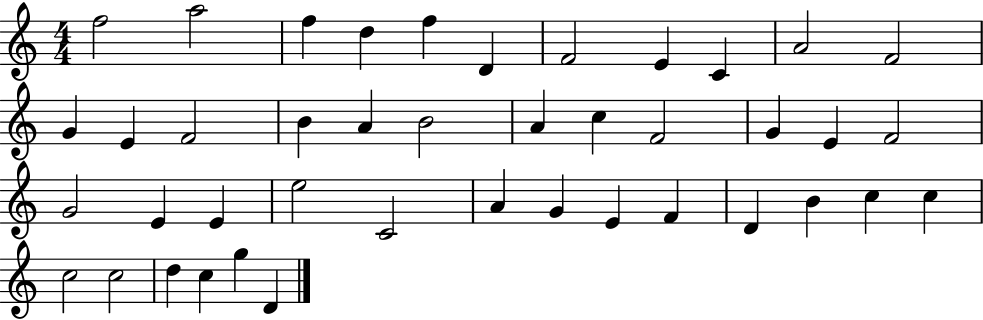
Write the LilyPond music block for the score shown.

{
  \clef treble
  \numericTimeSignature
  \time 4/4
  \key c \major
  f''2 a''2 | f''4 d''4 f''4 d'4 | f'2 e'4 c'4 | a'2 f'2 | \break g'4 e'4 f'2 | b'4 a'4 b'2 | a'4 c''4 f'2 | g'4 e'4 f'2 | \break g'2 e'4 e'4 | e''2 c'2 | a'4 g'4 e'4 f'4 | d'4 b'4 c''4 c''4 | \break c''2 c''2 | d''4 c''4 g''4 d'4 | \bar "|."
}